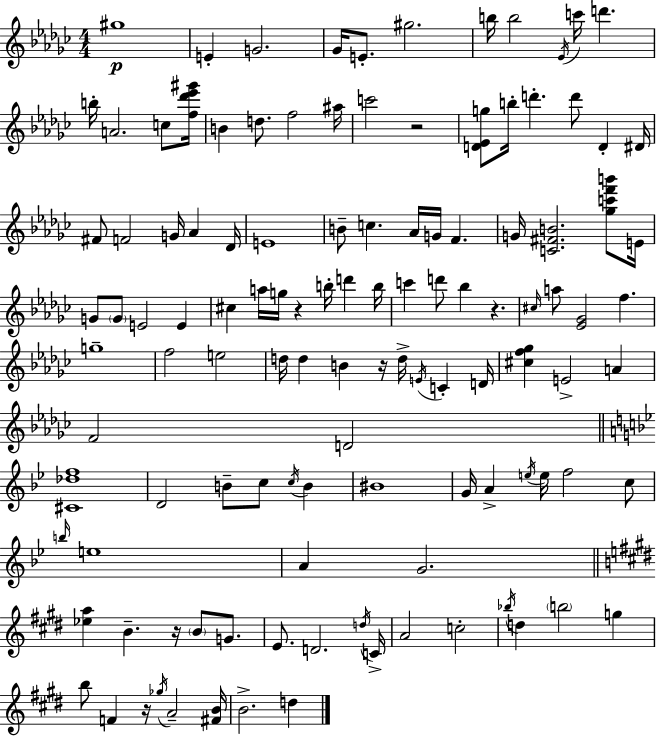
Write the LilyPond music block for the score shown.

{
  \clef treble
  \numericTimeSignature
  \time 4/4
  \key ees \minor
  gis''1\p | e'4-. g'2. | ges'16 e'8.-. gis''2. | b''16 b''2 \acciaccatura { ees'16 } c'''16 d'''4. | \break b''16-. a'2. c''8 <f'' des''' ees''' gis'''>16 | b'4 d''8. f''2 ais''16 | c'''2 r2 | <d' ees' g''>8 b''16-. d'''4.-. d'''8 d'4-. dis'16 | \break fis'8 f'2 g'16 aes'4 des'16 | e'1 | b'8-- c''4. aes'16 g'16 f'4. | g'16 <c' fis' b'>2. <ges'' c''' f''' b'''>8 e'16 | \break g'8 \parenthesize g'8 e'2 e'4 | cis''4 a''16 g''16 r4 b''16-. d'''4 b''16 | c'''4 d'''8 bes''4 r4. | \grace { cis''16 } a''8 <ees' ges'>2 f''4. | \break g''1-- | f''2 e''2 | d''16 d''4 b'4 r16 d''16-> \acciaccatura { e'16 } c'4-. d'16 | <cis'' f'' ges''>4 e'2-> a'4 | \break f'2 d'2 | \bar "||" \break \key bes \major <cis' des'' f''>1 | d'2 b'8-- c''8 \acciaccatura { c''16 } b'4 | bis'1 | g'16 a'4-> \acciaccatura { e''16 } e''16 f''2 c''8 | \break \grace { b''16 } e''1 | a'4 g'2. | \bar "||" \break \key e \major <ees'' a''>4 b'4.-- r16 \parenthesize b'8 g'8. | e'8. d'2. \acciaccatura { d''16 } c'16-> | a'2 c''2-. | \acciaccatura { bes''16 } d''4 \parenthesize b''2 g''4 | \break b''8 f'4 r16 \acciaccatura { ges''16 } a'2-- <fis' b'>16 | b'2.-> d''4 | \bar "|."
}